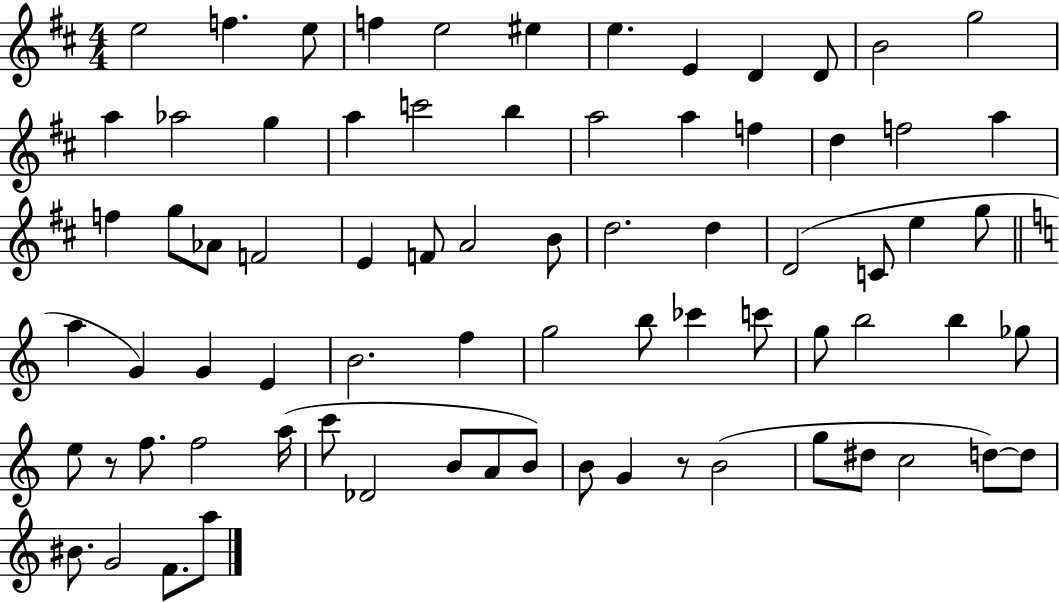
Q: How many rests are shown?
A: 2